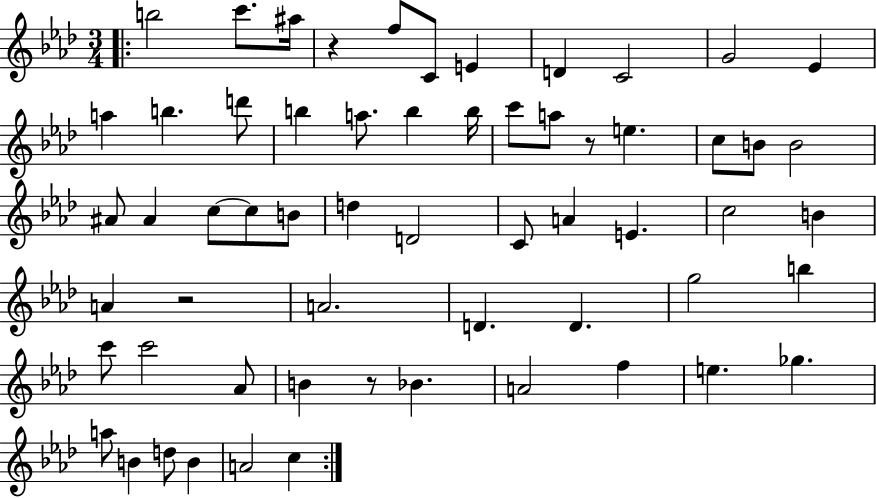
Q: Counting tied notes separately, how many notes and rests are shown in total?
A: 60